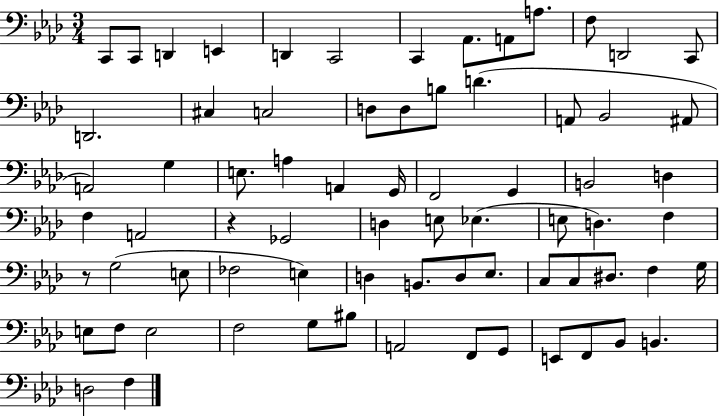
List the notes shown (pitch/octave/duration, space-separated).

C2/e C2/e D2/q E2/q D2/q C2/h C2/q Ab2/e. A2/e A3/e. F3/e D2/h C2/e D2/h. C#3/q C3/h D3/e D3/e B3/e D4/q. A2/e Bb2/h A#2/e A2/h G3/q E3/e. A3/q A2/q G2/s F2/h G2/q B2/h D3/q F3/q A2/h R/q Gb2/h D3/q E3/e Eb3/q. E3/e D3/q. F3/q R/e G3/h E3/e Fb3/h E3/q D3/q B2/e. D3/e Eb3/e. C3/e C3/e D#3/e. F3/q G3/s E3/e F3/e E3/h F3/h G3/e B#3/e A2/h F2/e G2/e E2/e F2/e Bb2/e B2/q. D3/h F3/q